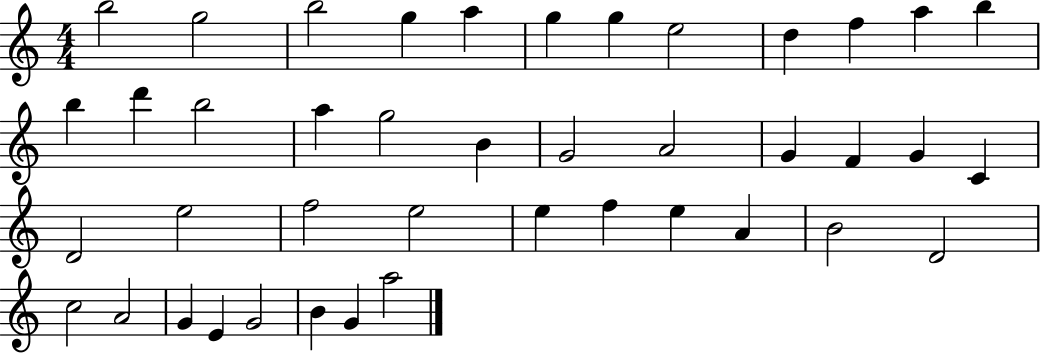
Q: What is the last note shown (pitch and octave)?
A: A5